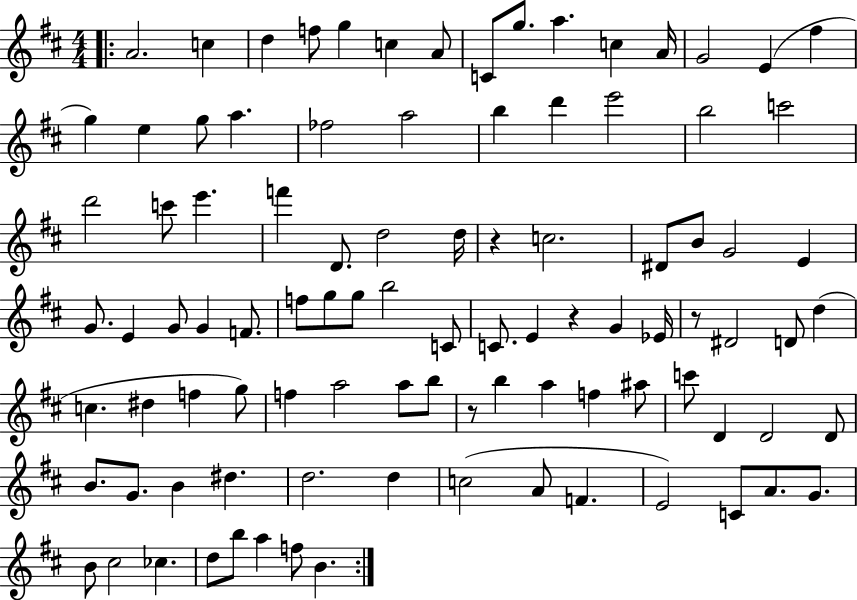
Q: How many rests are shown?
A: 4